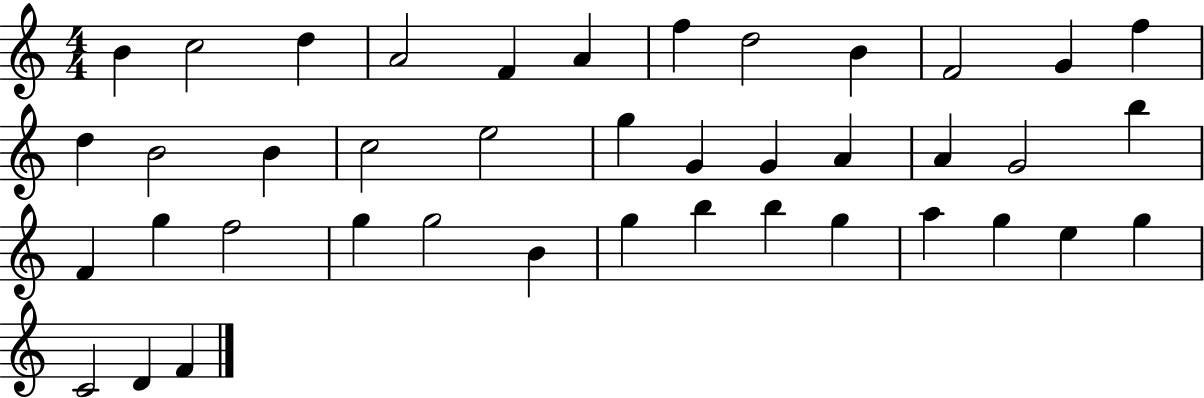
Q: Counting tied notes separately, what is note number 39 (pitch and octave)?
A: C4